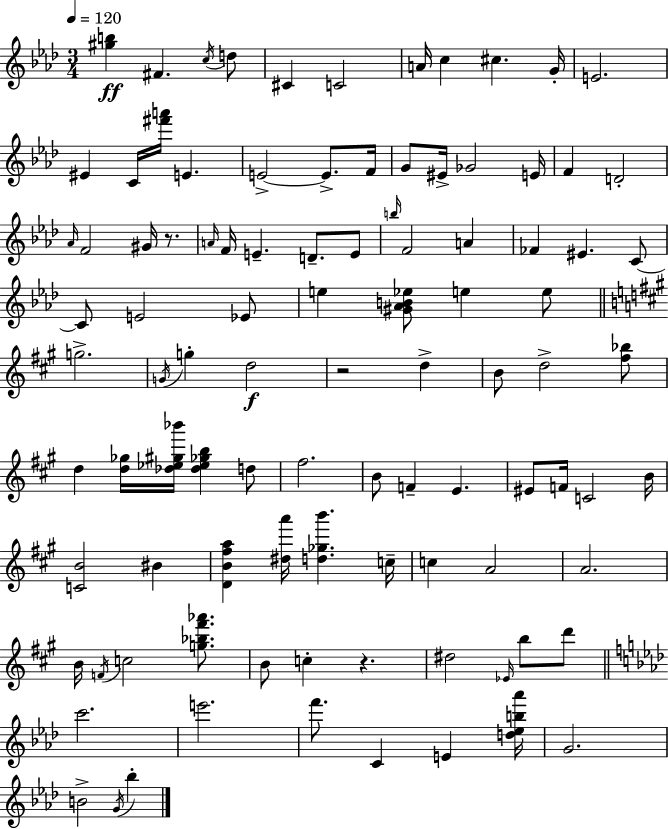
X:1
T:
M:3/4
L:1/8
Q:1/4=120
K:Fm
!ff![^g=b]2 ^F3 {/c/2} =d | ^C2 =C4 | =A/2 c2 ^c3 .G/2 | =E6 |
^E2 C/2 [^f'=a']/2 =E3 | !accent!=E4- !accent!=E3/2 F/2 | G !accent!^E/2 _G4 =E/2 | F2 .=D4 |
{A/2} F4 ^G/2 z3/2 | {=A/2} F/2 !tenuto!=E3 !tenuto!=D3/2 =E | {=b/2} F4 =A2 | _F2 ^E3 C- |
C =E4 _E | =e2 [^GA=B_e] =e2 =e ||
K:A
!accent!=g6 | {/=G/2} .=g2 !f!d4 | z4 !accent!d2 | B !accent!d4 [f_b] |
d2 [d_g]/2 [_d_e^g_b']/2 [_d_e_g=b]2 =d | f6 | B !tenuto!=F2 E3 | ^E =F/2 =C4 B/2 |
[=CB]4 ^B2 | [DBfa]2 [^da']/2 [=d_gb']3 !tenuto!=c/2 | =c2 A4 | A6 |
B/2 {/=F/2} =c4 [=g_b^f'_a']3/2 | B .=c2 z3 | ^d4 {_E/2} b =d' ||
K:Ab
c'6 | =e'6 | f'3/2 C2 =E2 [=d_e=ba']/2 | G6 |
!accent!=B4 {/G/2} ._b2 |]